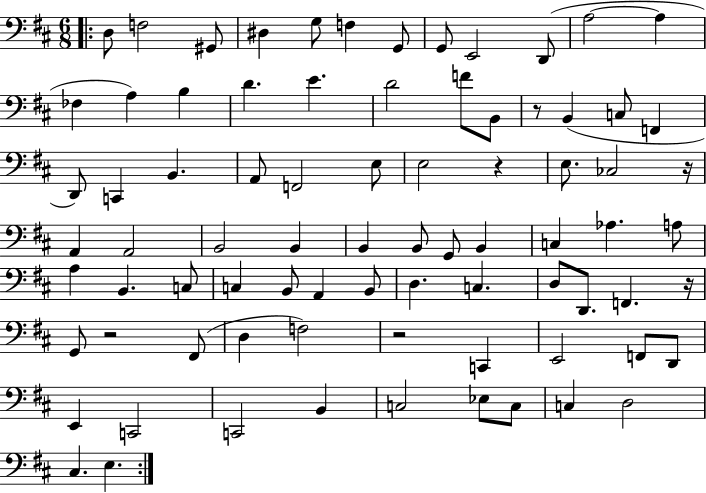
D3/e F3/h G#2/e D#3/q G3/e F3/q G2/e G2/e E2/h D2/e A3/h A3/q Fb3/q A3/q B3/q D4/q. E4/q. D4/h F4/e B2/e R/e B2/q C3/e F2/q D2/e C2/q B2/q. A2/e F2/h E3/e E3/h R/q E3/e. Cb3/h R/s A2/q A2/h B2/h B2/q B2/q B2/e G2/e B2/q C3/q Ab3/q. A3/e A3/q B2/q. C3/e C3/q B2/e A2/q B2/e D3/q. C3/q. D3/e D2/e. F2/q. R/s G2/e R/h F#2/e D3/q F3/h R/h C2/q E2/h F2/e D2/e E2/q C2/h C2/h B2/q C3/h Eb3/e C3/e C3/q D3/h C#3/q. E3/q.